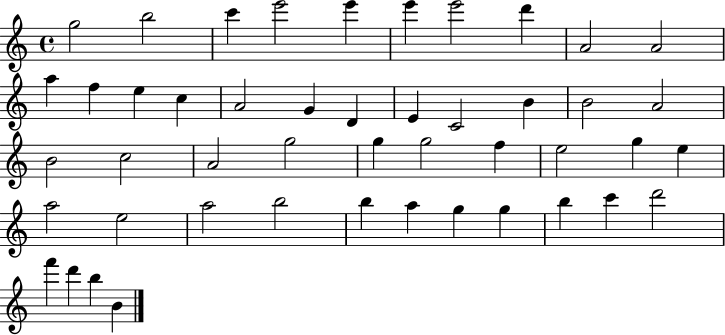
{
  \clef treble
  \time 4/4
  \defaultTimeSignature
  \key c \major
  g''2 b''2 | c'''4 e'''2 e'''4 | e'''4 e'''2 d'''4 | a'2 a'2 | \break a''4 f''4 e''4 c''4 | a'2 g'4 d'4 | e'4 c'2 b'4 | b'2 a'2 | \break b'2 c''2 | a'2 g''2 | g''4 g''2 f''4 | e''2 g''4 e''4 | \break a''2 e''2 | a''2 b''2 | b''4 a''4 g''4 g''4 | b''4 c'''4 d'''2 | \break f'''4 d'''4 b''4 b'4 | \bar "|."
}